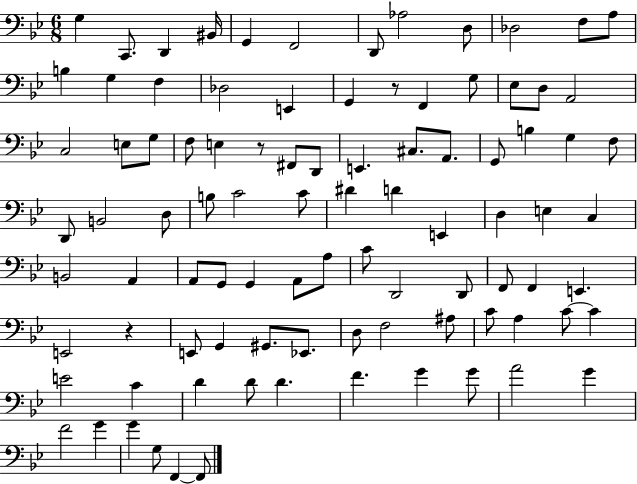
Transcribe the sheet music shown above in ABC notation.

X:1
T:
M:6/8
L:1/8
K:Bb clef=bass
G,2 C,,3/2 D,,2 ^B,,/2 | G,,2 F,,4 | D,, _A,4 D, | _D,4 F, A, |
=B,2 G,2 F,2 | _D,4 =E,,2 | G,,2 z F,,2 G, | E, D, A,,4 |
C,4 =E, G, | F, =E,2 z ^F,, D,, | =E,,3 ^C,3/2 A,,3/2 | G,, =B,2 G,2 F, |
D,, =B,,4 D, | =B, C4 C | ^D2 =D2 =E,,2 | D,2 =E,2 C,2 |
=B,,4 A,,2 | A,, G,, G,,2 A,, A, | C D,,4 D,, | F,, F,,2 =E,,3 |
=E,,4 z2 | =E,, G,,2 ^G,,3/2 _E,,3/2 | D, F,4 ^A, | C A,2 C- C2 |
=E4 C2 | D2 D D3 | F3 G2 G | A4 G2 |
F4 G2 | G2 G, F,,2- F,, |]